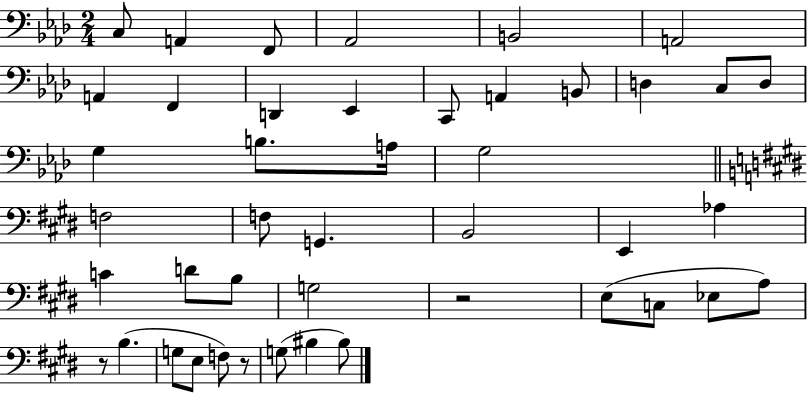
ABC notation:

X:1
T:
M:2/4
L:1/8
K:Ab clef=bass
C, =A,,2 F,, | A,,4 | =B,,4 | =A,,4 |
=A,,2 F,,2 | =D,,2 E,,2 | C,, =A,,2 =B,, | =D,2 C, =D, |
G,2 =B,3/2 =A,/2 | G,4 ||
K:E clef=bass
=F,4 | =F, =G,,3 | B,,4 | E,,2 _A,2 |
=C2 =D B, | =G,4 | z4 | (E, =C, _E, A,) |
z (B,3 | =G, E, =F,) z | (=G, ^B,2 ^B,) |]